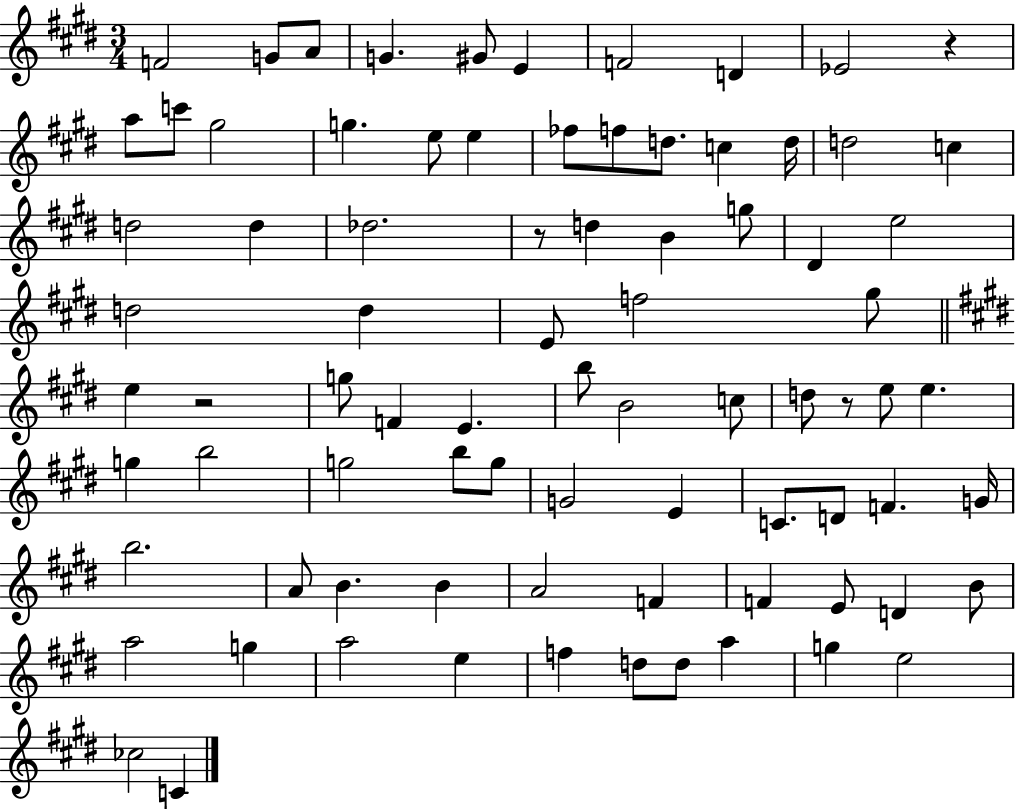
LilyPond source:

{
  \clef treble
  \numericTimeSignature
  \time 3/4
  \key e \major
  f'2 g'8 a'8 | g'4. gis'8 e'4 | f'2 d'4 | ees'2 r4 | \break a''8 c'''8 gis''2 | g''4. e''8 e''4 | fes''8 f''8 d''8. c''4 d''16 | d''2 c''4 | \break d''2 d''4 | des''2. | r8 d''4 b'4 g''8 | dis'4 e''2 | \break d''2 d''4 | e'8 f''2 gis''8 | \bar "||" \break \key e \major e''4 r2 | g''8 f'4 e'4. | b''8 b'2 c''8 | d''8 r8 e''8 e''4. | \break g''4 b''2 | g''2 b''8 g''8 | g'2 e'4 | c'8. d'8 f'4. g'16 | \break b''2. | a'8 b'4. b'4 | a'2 f'4 | f'4 e'8 d'4 b'8 | \break a''2 g''4 | a''2 e''4 | f''4 d''8 d''8 a''4 | g''4 e''2 | \break ces''2 c'4 | \bar "|."
}